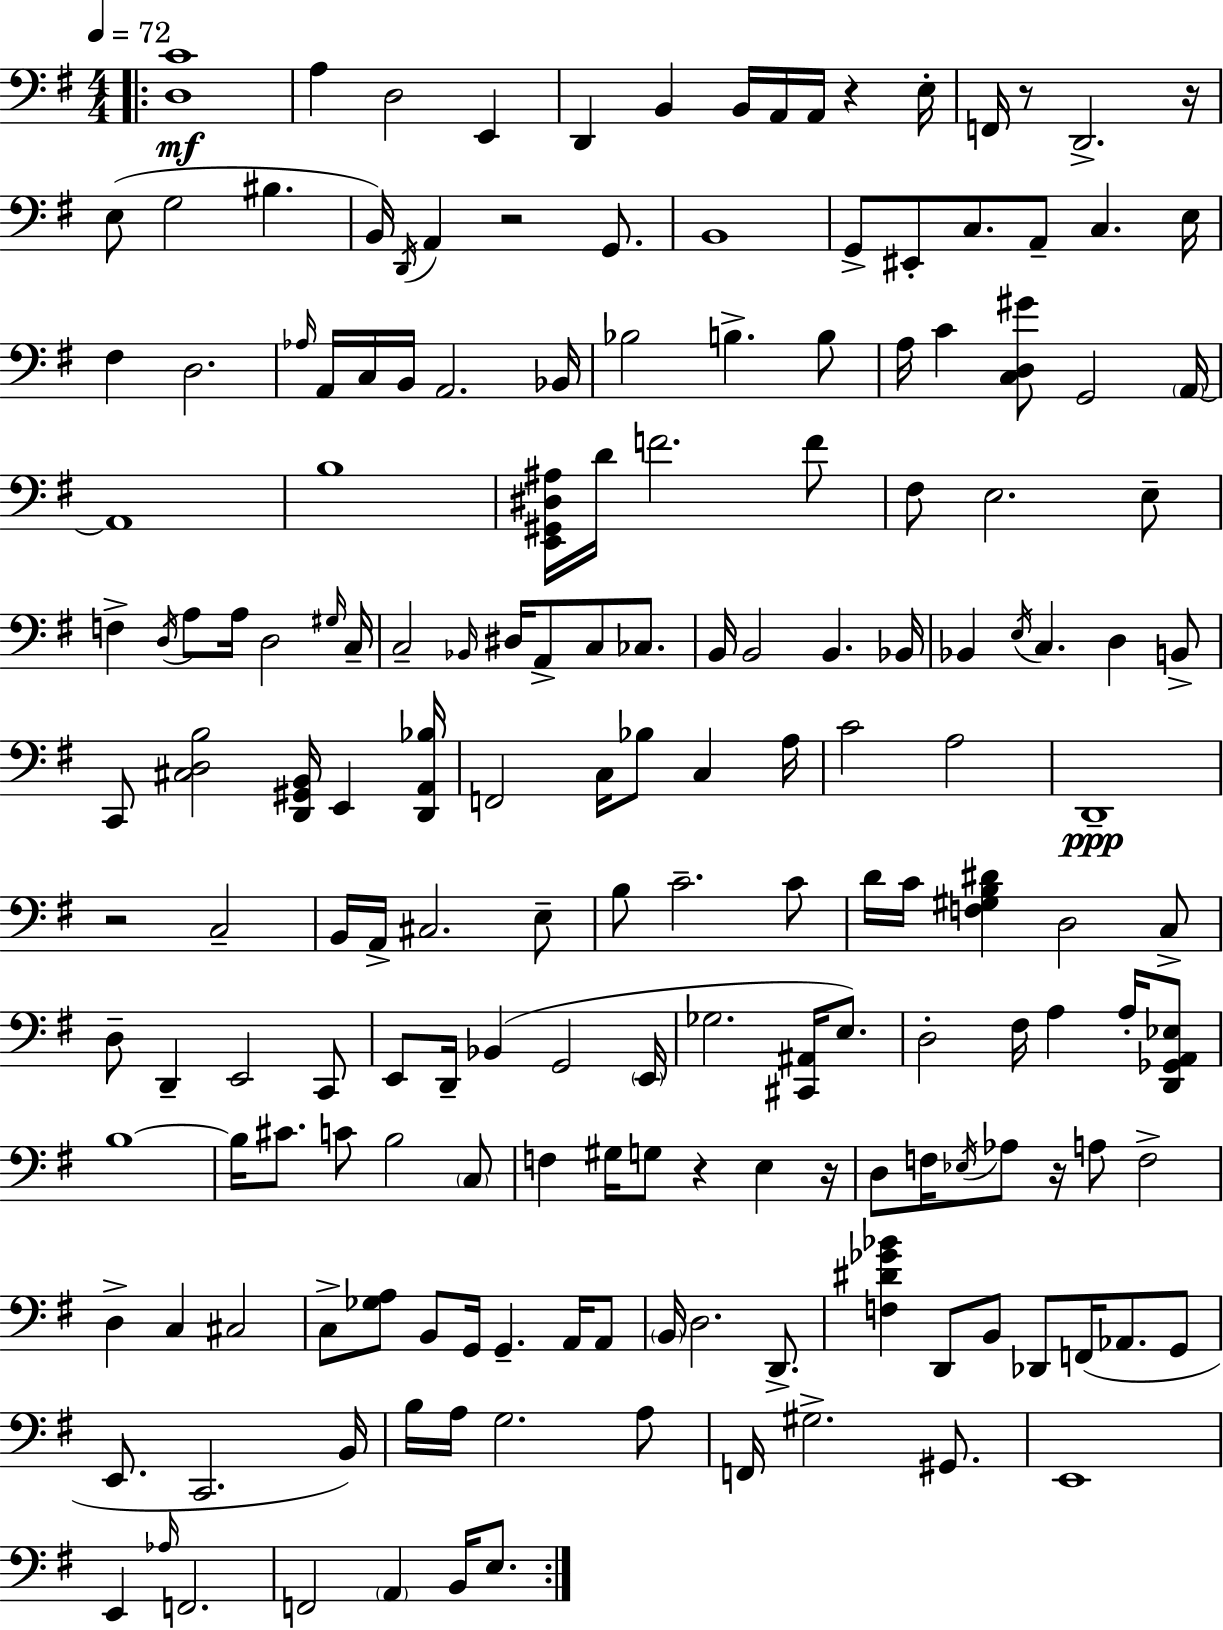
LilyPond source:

{
  \clef bass
  \numericTimeSignature
  \time 4/4
  \key e \minor
  \tempo 4 = 72
  \repeat volta 2 { \bar ".|:" <d c'>1\mf | a4 d2 e,4 | d,4 b,4 b,16 a,16 a,16 r4 e16-. | f,16 r8 d,2.-> r16 | \break e8( g2 bis4. | b,16) \acciaccatura { d,16 } a,4 r2 g,8. | b,1 | g,8-> eis,8-. c8. a,8-- c4. e16 | \break fis4 d2. | \grace { aes16 } a,16 c16 b,16 a,2. bes,16 | bes2 b4.-> b8 | a16 c'4 <c d gis'>8 g,2 \parenthesize a,16~ | \break a,1 | b1 | <e, gis, dis ais>16 d'16 f'2. f'8 | fis8 e2. e8-- | \break f4-> \acciaccatura { d16 } a8 a16 d2 \grace { gis16 } c16-- | c2-- \grace { bes,16 } dis16 a,8-> c8 ces8. | b,16 b,2 b,4. bes,16 | bes,4 \acciaccatura { e16 } c4. d4 b,8-> | \break c,8 <cis d b>2 <d, gis, b,>16 e,4 <d, a, bes>16 | f,2 c16 bes8 c4 a16 | c'2 a2 | d,1--\ppp | \break r2 c2-- | b,16 a,16-> cis2. e8-- | b8 c'2.-- c'8 | d'16 c'16 <f gis b dis'>4 d2 c8-> | \break d8-- d,4-- e,2 c,8 | e,8 d,16-- bes,4( g,2 \parenthesize e,16 | ges2. <cis, ais,>16 e8.) | d2-. fis16 a4 a16-. <d, ges, a, ees>8 | \break b1~ | b16 cis'8. c'8 b2 \parenthesize c8 | f4 gis16 g8 r4 e4 r16 | d8 f16 \acciaccatura { ees16 } aes8 r16 a8 f2-> | \break d4-> c4 cis2 | c8-> <ges a>8 b,8 g,16 g,4.-- a,16 a,8 | \parenthesize b,16 d2. d,8.-> | <f dis' ges' bes'>4 d,8 b,8 des,8 f,16( aes,8. g,8 | \break e,8. c,2. b,16) | b16 a16 g2. a8 | f,16 gis2.-> gis,8. | e,1 | \break e,4 \grace { aes16 } f,2. | f,2 \parenthesize a,4 b,16 e8. | }
}